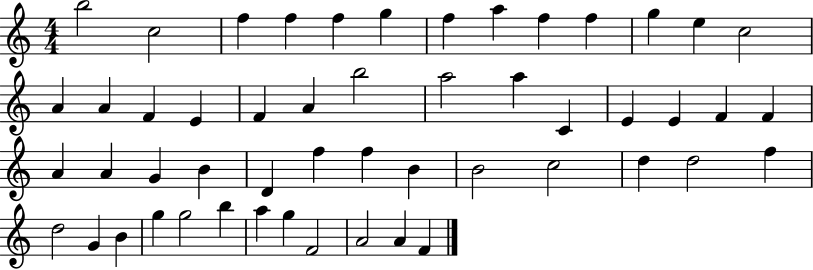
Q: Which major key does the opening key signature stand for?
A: C major